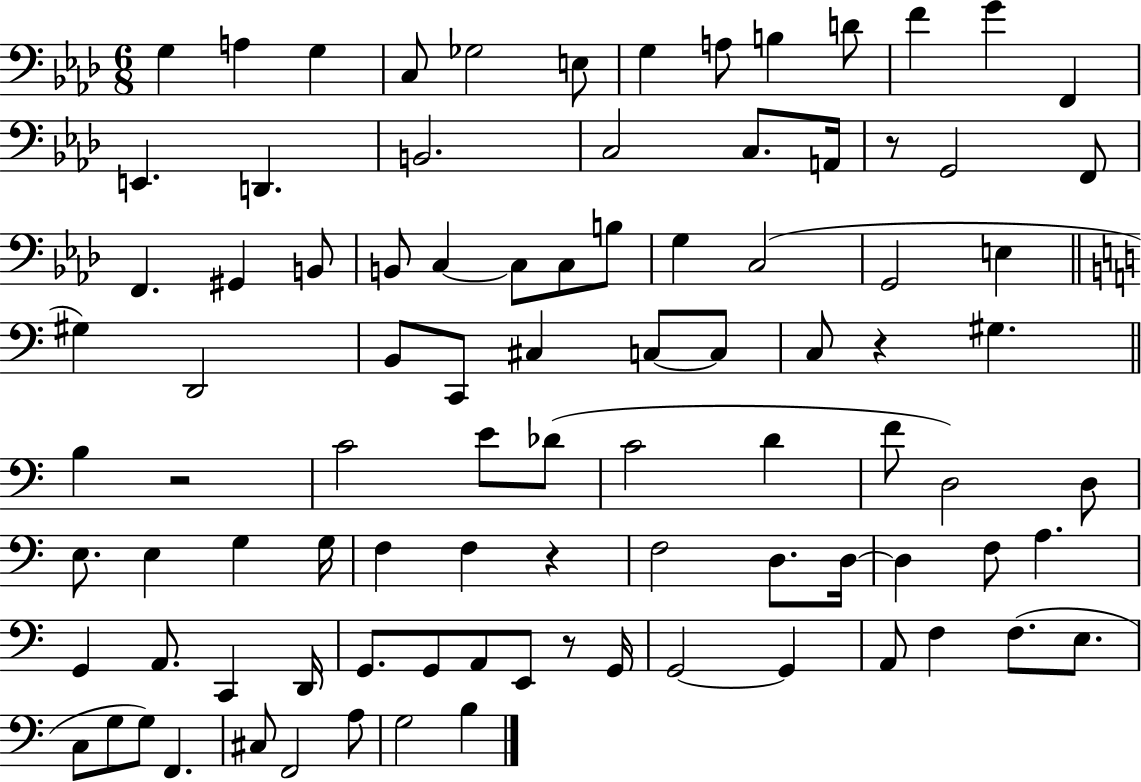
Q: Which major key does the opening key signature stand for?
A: Ab major